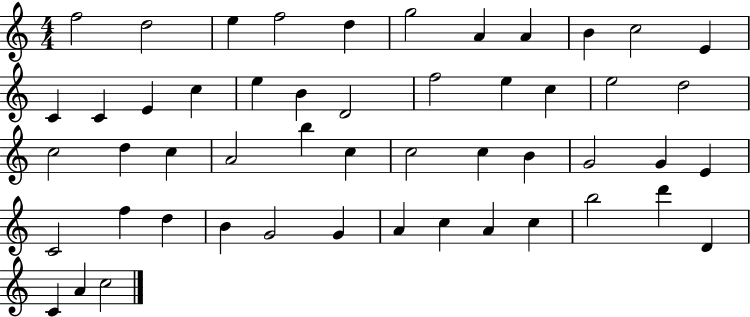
X:1
T:
M:4/4
L:1/8
K:C
f4 d4 | e2 f4 d2 | g4 A2 A2 | B2 c4 E2 |
C2 C2 E2 c2 | e2 B2 D4 | f4 e2 c2 | e4 d4 |
c4 d2 c2 | A4 b2 c2 | c4 c2 B2 | G4 G2 E2 |
C4 f2 d2 | B2 G4 G2 | A2 c2 A2 c2 | b4 d'2 D2 |
C2 A2 c4 |]